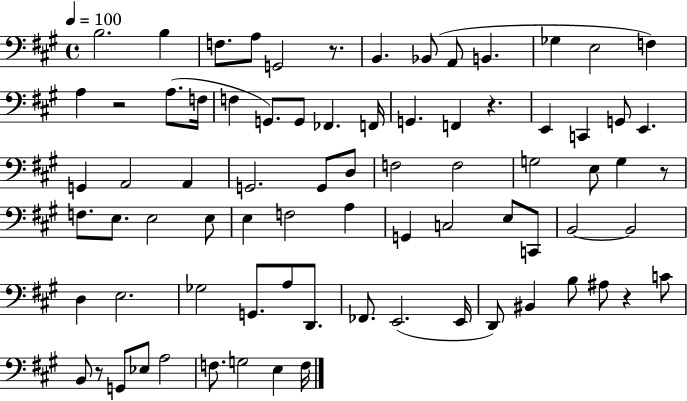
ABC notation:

X:1
T:
M:C
L:1/8
Q:1/4=100
K:A clef=bass
B,6 B,2 | =F,3/2 A, =G,,4 z3/2 | B,,3 (_B,, A,, =B,,3 | _G,2 E,4 =F,2) |
A,2 z4 (A,3/2 =F,/2 | =F,2 =G,,3/2) =G,, _F,,3 =F,,/2 | =G,,3 =F,,2 z3 | E,,2 =C,,2 =G,, E,,3 |
=G,,2 A,,4 A,,2 | =G,,6 =G,, D, | =F,4 =F,4 | =G,4 E, =G,2 z |
=F,3/2 E,3/2 E,4 E, | E,2 =F,4 A,2 | =G,,2 =C,4 E, =C,, | B,,4- B,,4 |
D,2 E,6 | _G,4 =G,,3/2 A, D,,3/2 | _F,,3/2 (E,,6 E,,/2 | D,,) ^B,,2 =B, ^A, z2 =C |
B,, z =G,, _E, A,4 | =F,3/2 =G,4 E,2 =F,/2 |]